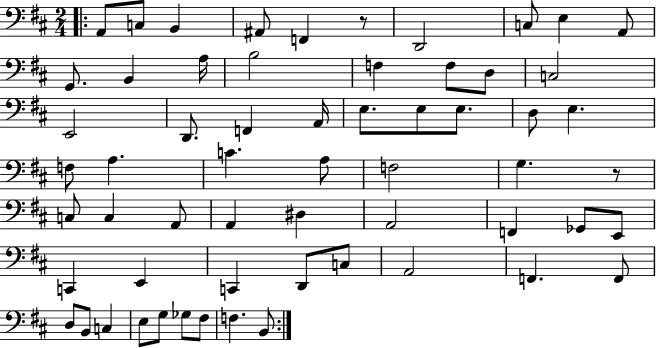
X:1
T:
M:2/4
L:1/8
K:D clef=bass
|: A,, =C, B,,2 | ^A,, =F,,2 z | D,,4 | =C, E,2 A,, |
G,,3/2 B,,2 A,/2 | B,4 | =F,2 =F, D, | =C,4 |
E,,4 | D,,3/2 =F,,2 A,,/2 | E,3/2 E, E,3/2 | D, E,3 |
=F, A,3 | =C3 A, | =F,4 | G,3 z |
=C, =C,2 A,, | A,,2 ^D,2 | A,,4 | =F,,2 _G,, E,, |
=C,,2 E,,2 | =C,,2 D,, =C, | A,,4 | =F,,3 =F,, |
D, B,, =C,2 | E, G, _G, F, | =F,3 B,, :|